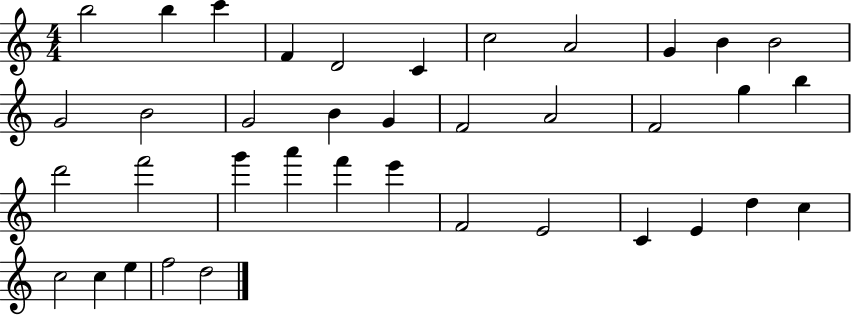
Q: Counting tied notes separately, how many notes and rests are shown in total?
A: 38